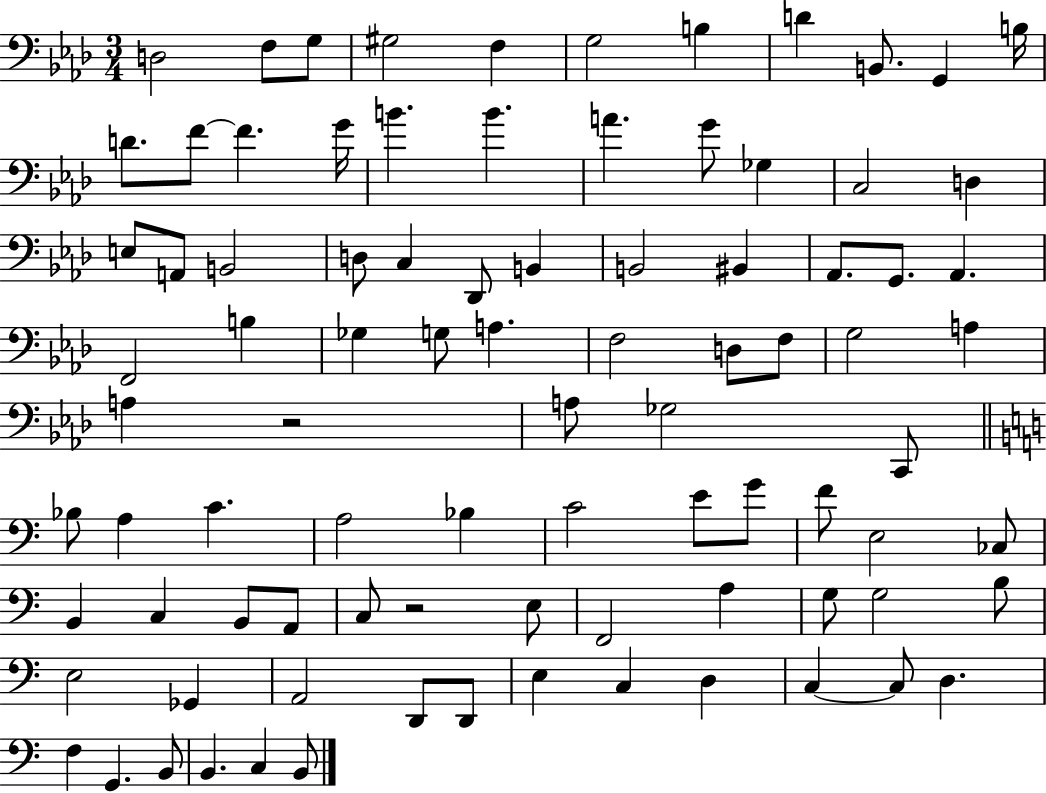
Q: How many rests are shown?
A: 2